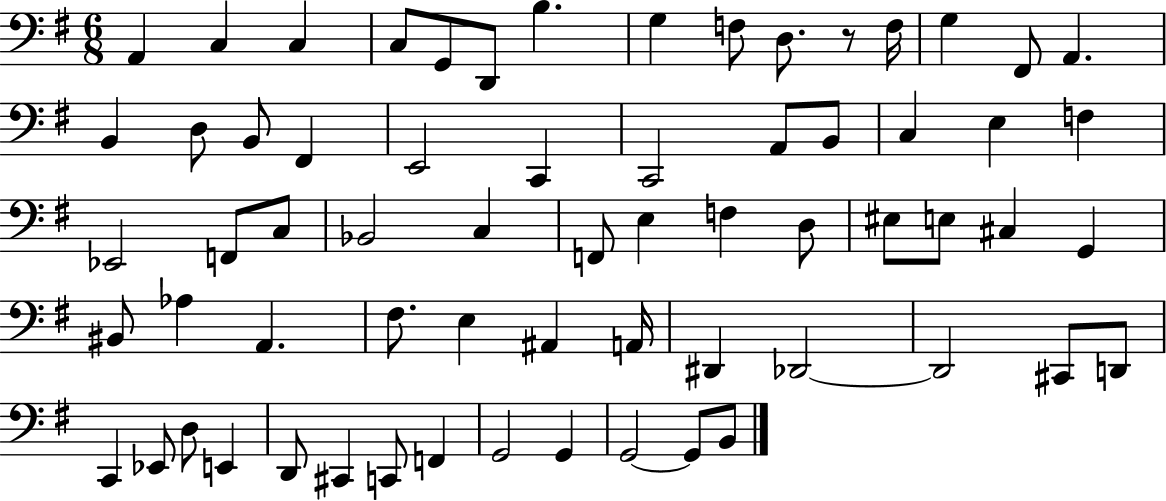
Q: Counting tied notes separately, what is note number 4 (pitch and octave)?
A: C3